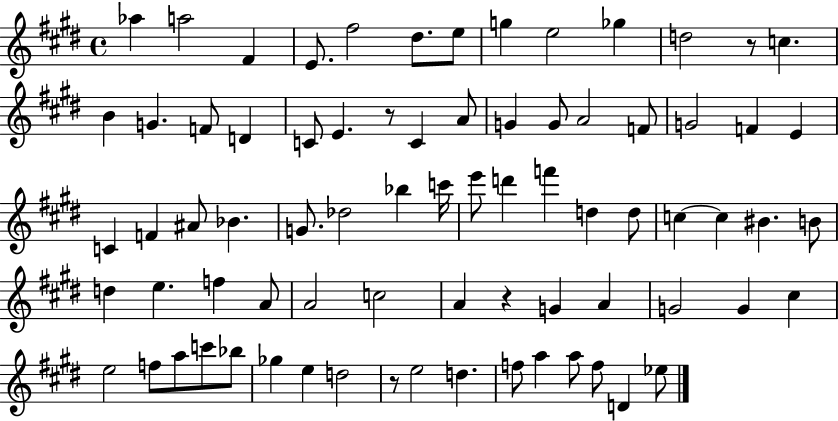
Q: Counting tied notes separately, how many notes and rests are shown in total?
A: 76